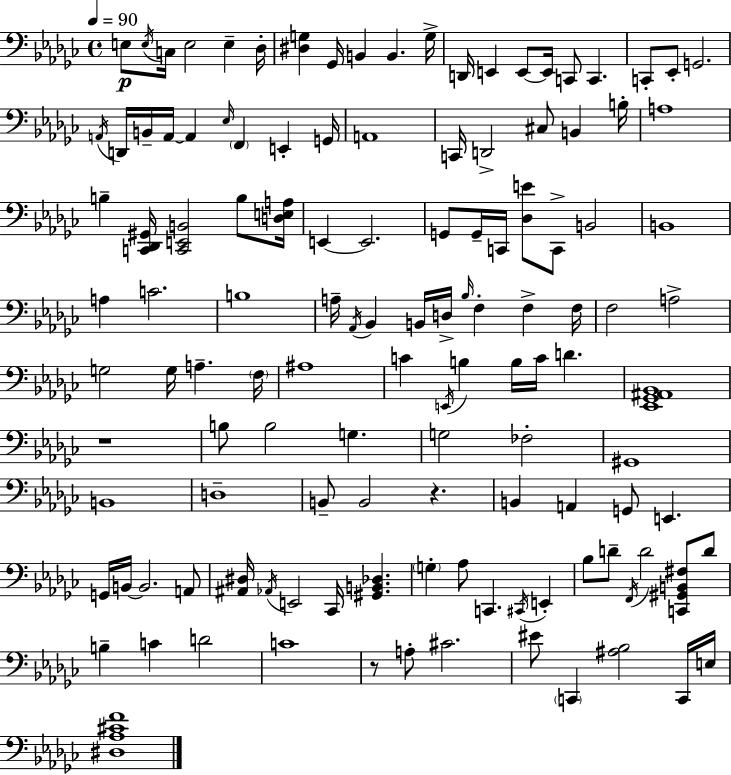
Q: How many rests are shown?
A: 3